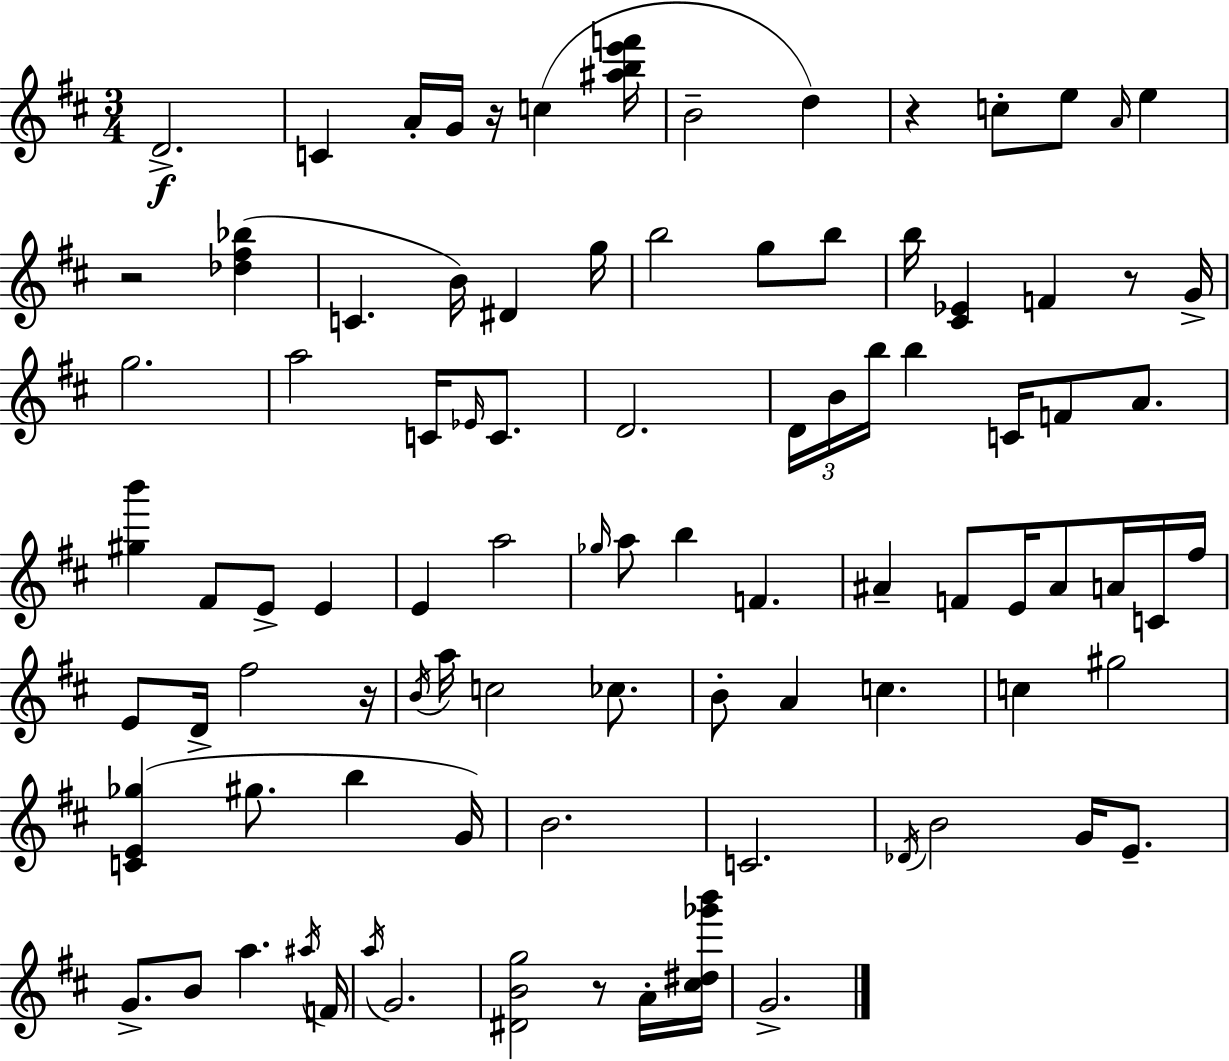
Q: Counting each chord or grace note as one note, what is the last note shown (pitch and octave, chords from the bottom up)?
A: G4